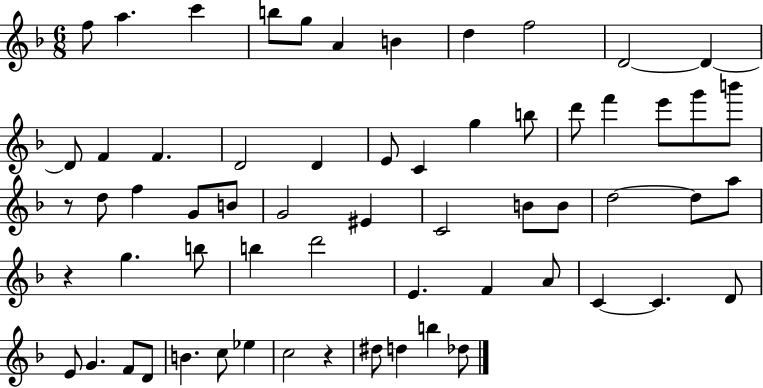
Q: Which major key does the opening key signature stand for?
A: F major